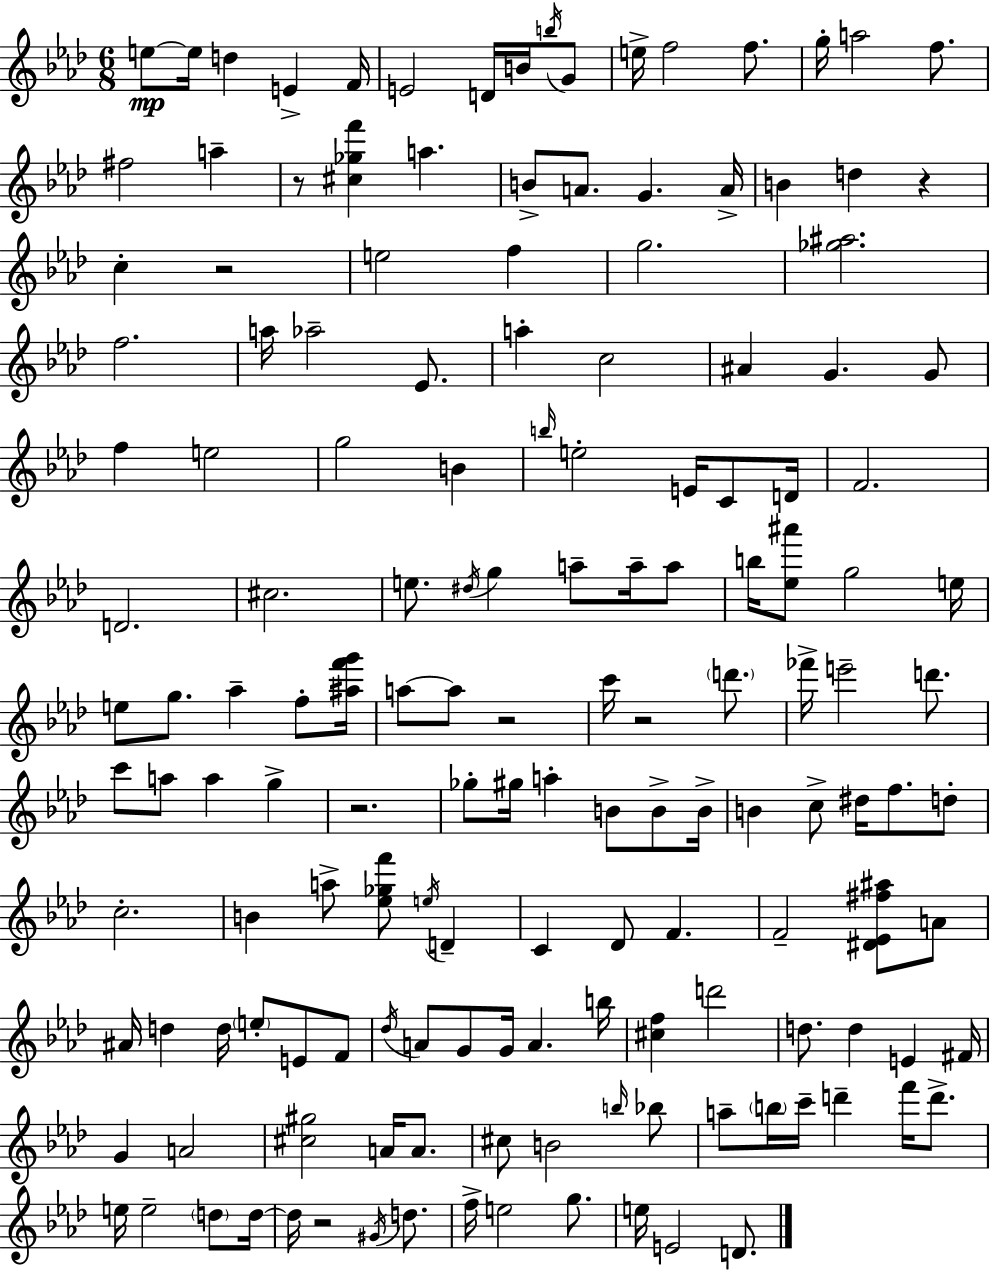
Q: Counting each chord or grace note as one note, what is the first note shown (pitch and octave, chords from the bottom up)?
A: E5